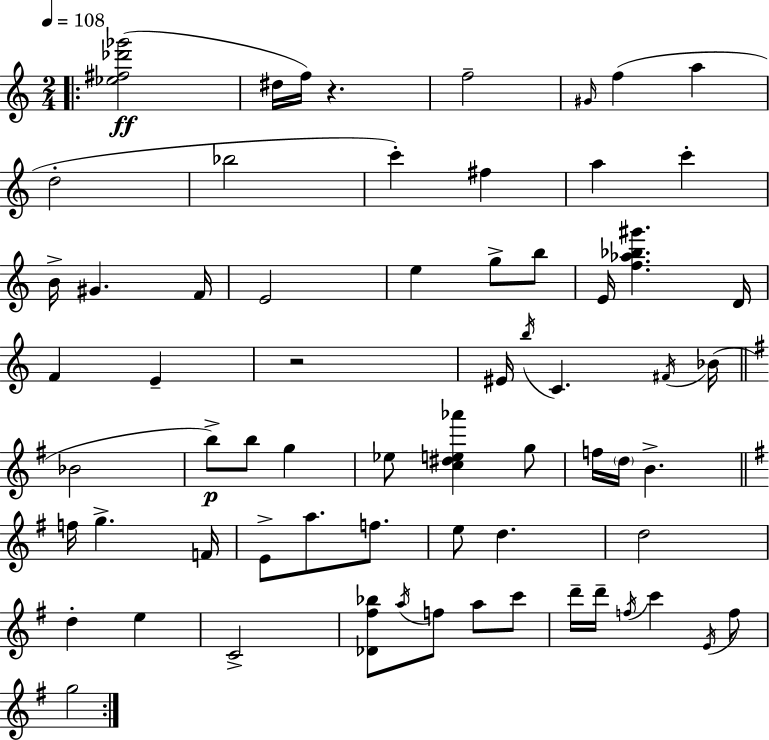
{
  \clef treble
  \numericTimeSignature
  \time 2/4
  \key c \major
  \tempo 4 = 108
  \repeat volta 2 { \bar ".|:" <ees'' fis'' des''' ges'''>2(\ff | dis''16 f''16) r4. | f''2-- | \grace { gis'16 } f''4( a''4 | \break d''2-. | bes''2 | c'''4-.) fis''4 | a''4 c'''4-. | \break b'16-> gis'4. f'16 | e'2 | e''4 g''8-> b''8 | e'16 <f'' aes'' bes'' gis'''>4. d'16 | \break f'4 e'4-- | r2 | eis'16 \acciaccatura { b''16 } c'4. \acciaccatura { fis'16 }( bes'16 | \bar "||" \break \key g \major bes'2 | b''8->\p) b''8 g''4 | ees''8 <c'' dis'' e'' aes'''>4 g''8 | f''16 \parenthesize d''16 b'4.-> | \break \bar "||" \break \key e \minor f''16 g''4.-> f'16 | e'8-> a''8. f''8. | e''8 d''4. | d''2 | \break d''4-. e''4 | c'2-> | <des' fis'' bes''>8 \acciaccatura { a''16 } f''8 a''8 c'''8 | d'''16-- d'''16-- \acciaccatura { f''16 } c'''4 \acciaccatura { e'16 } f''8 | \break g''2 | }
}